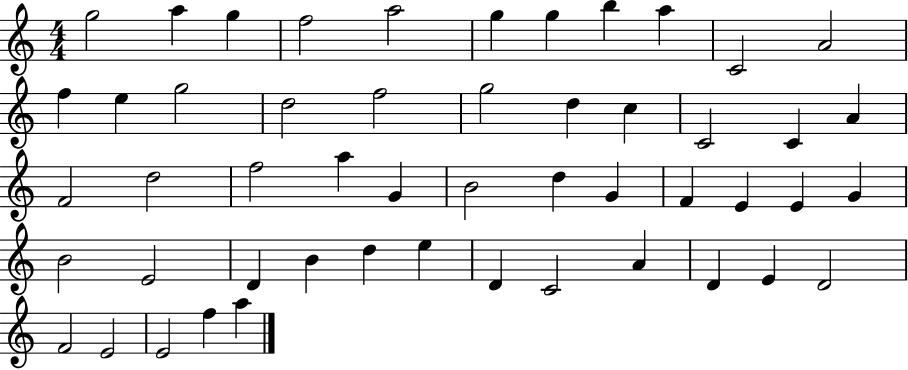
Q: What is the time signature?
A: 4/4